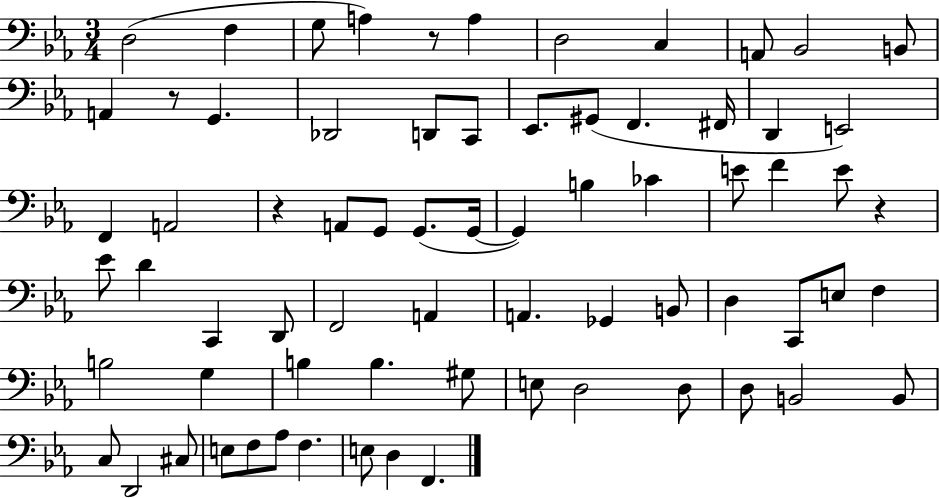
D3/h F3/q G3/e A3/q R/e A3/q D3/h C3/q A2/e Bb2/h B2/e A2/q R/e G2/q. Db2/h D2/e C2/e Eb2/e. G#2/e F2/q. F#2/s D2/q E2/h F2/q A2/h R/q A2/e G2/e G2/e. G2/s G2/q B3/q Cb4/q E4/e F4/q E4/e R/q Eb4/e D4/q C2/q D2/e F2/h A2/q A2/q. Gb2/q B2/e D3/q C2/e E3/e F3/q B3/h G3/q B3/q B3/q. G#3/e E3/e D3/h D3/e D3/e B2/h B2/e C3/e D2/h C#3/e E3/e F3/e Ab3/e F3/q. E3/e D3/q F2/q.